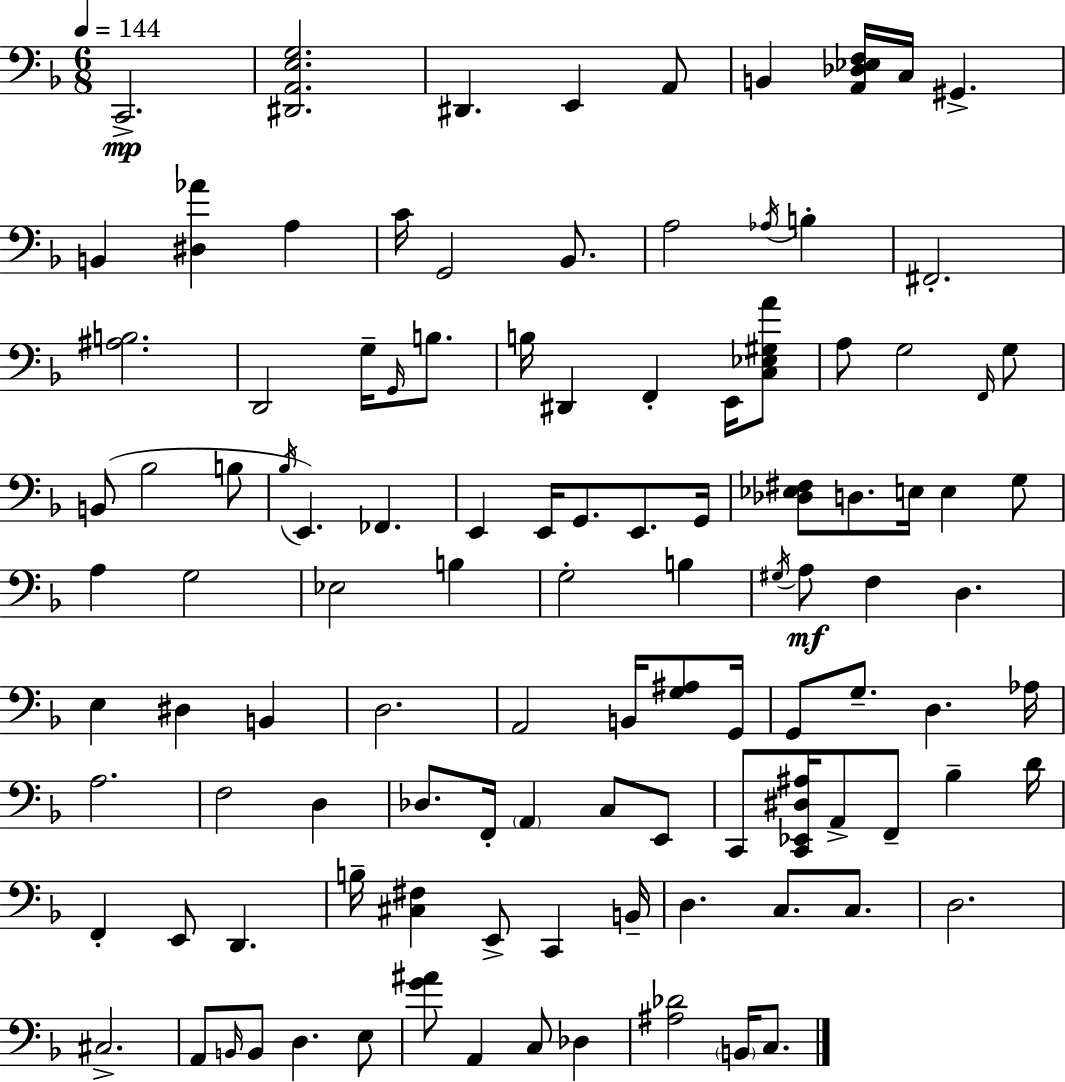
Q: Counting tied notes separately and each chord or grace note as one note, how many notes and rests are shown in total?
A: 110